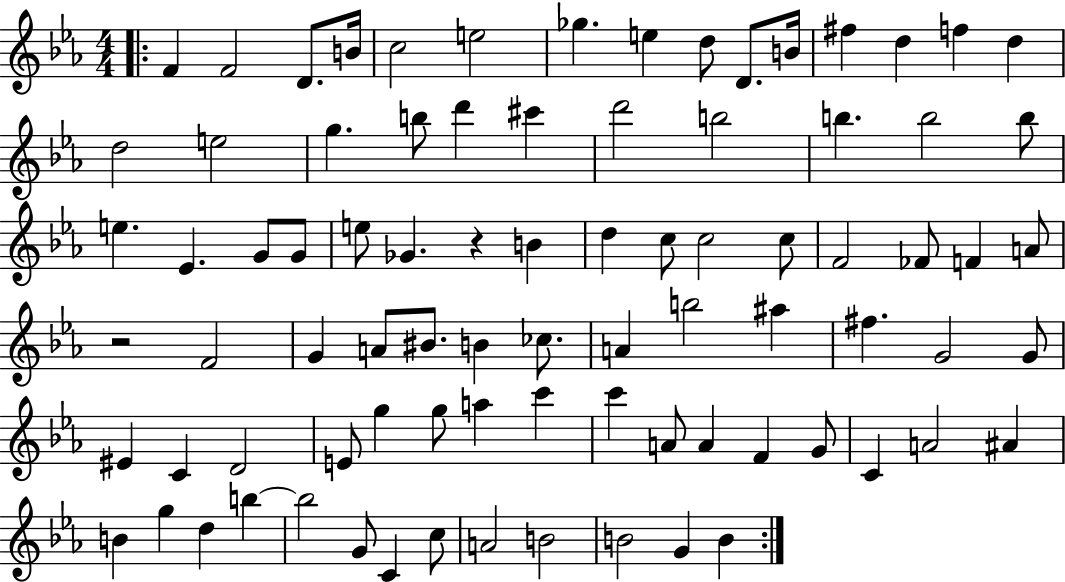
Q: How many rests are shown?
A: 2